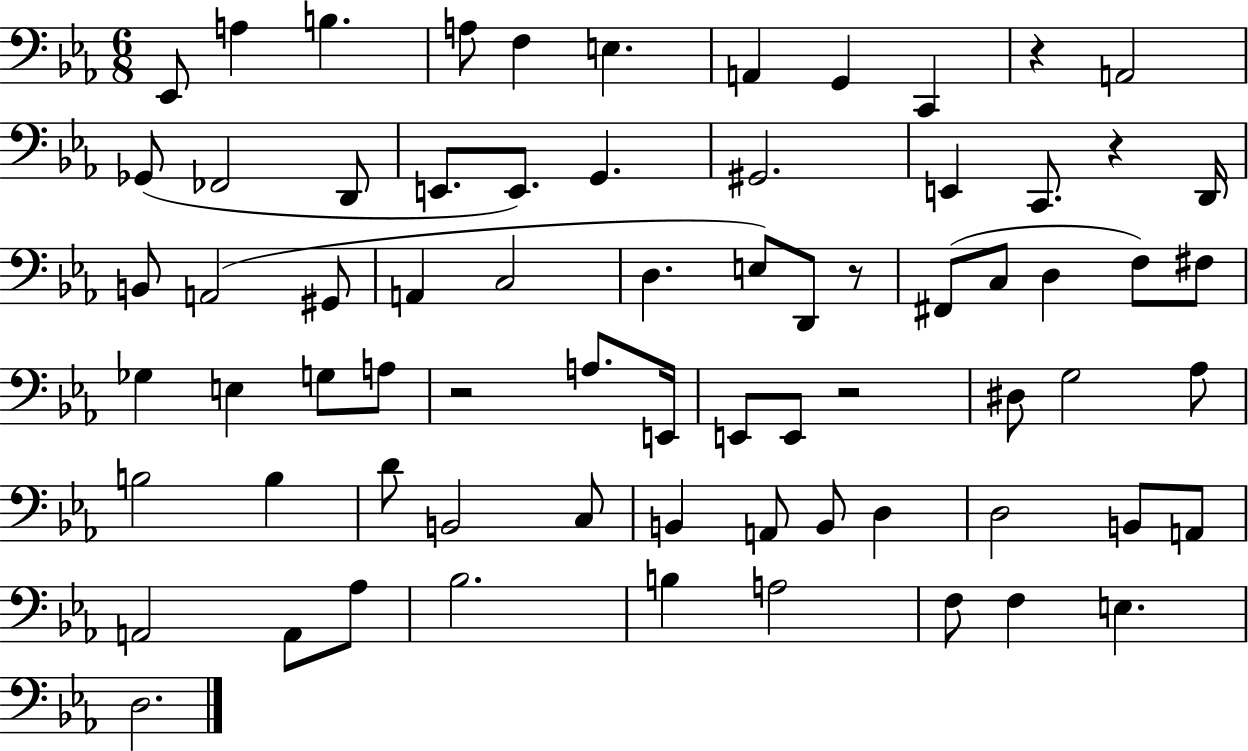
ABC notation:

X:1
T:
M:6/8
L:1/8
K:Eb clef=bass
E,, =A,2 =B,3 | =A, F,2 =E,3 | =A,,2 G,,2 C,,2 | z2 =A,,4 |
(_G,, _F,,4 D,, | =E,,3/2 =E,,3/2) G,,3 | ^G,,6 | =E,,2 C,,3/2 z2 D,,/2 |
=B,, (=A,,4 ^G,, | =A,,2 C,4 | D,3 =E,) D,, z | (^F,, C, D,2 =F,) ^F, |
_G,2 =E,2 =G, =A, | z4 =A,3/2 =E,,/2 | =E,, =E,, z4 | ^D, G,4 A, |
=B,4 =B,2 | D =B,,4 C, | =B,,2 =A,, =B,, D,2 | D,4 =B,, =A,, |
=A,,4 =A,, _A, | B,6 | =B,2 =A,4 | F, F,2 =E,3 |
D,6 |]